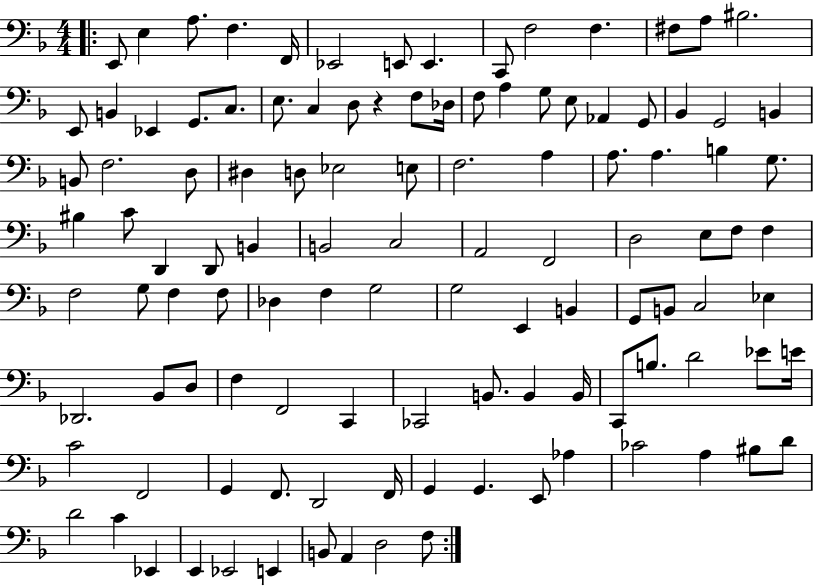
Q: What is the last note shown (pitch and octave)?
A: F3